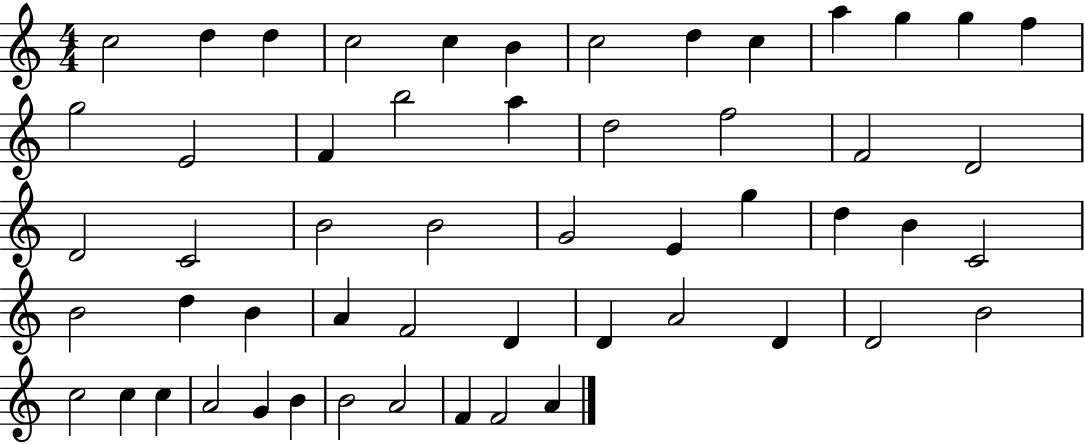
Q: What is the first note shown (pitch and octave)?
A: C5